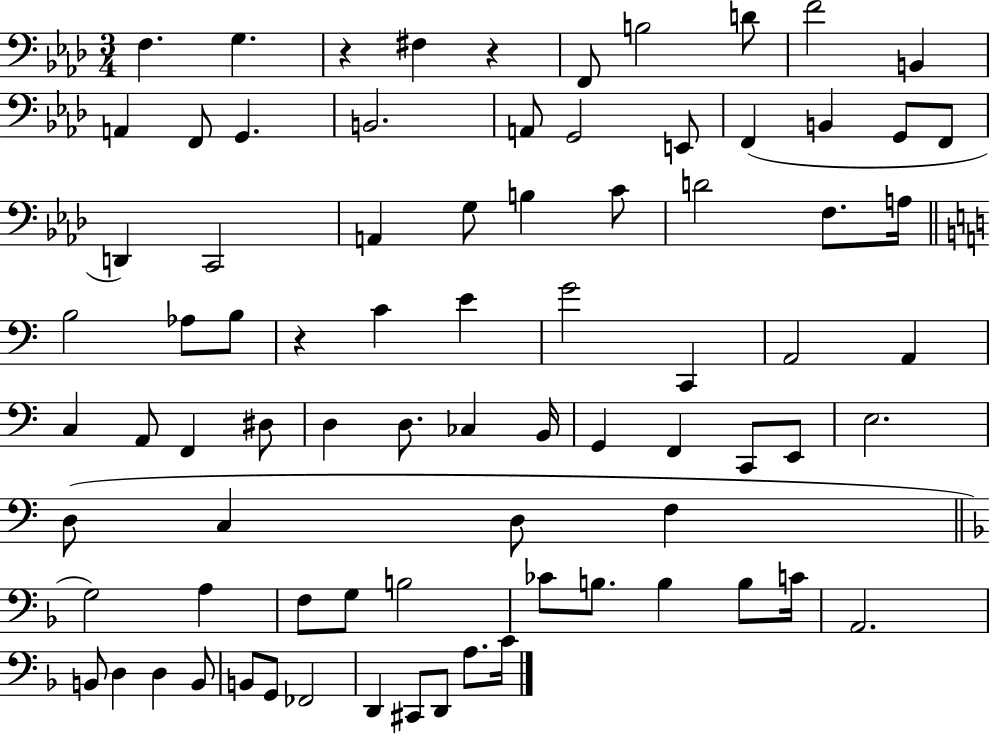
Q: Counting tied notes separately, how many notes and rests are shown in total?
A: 80